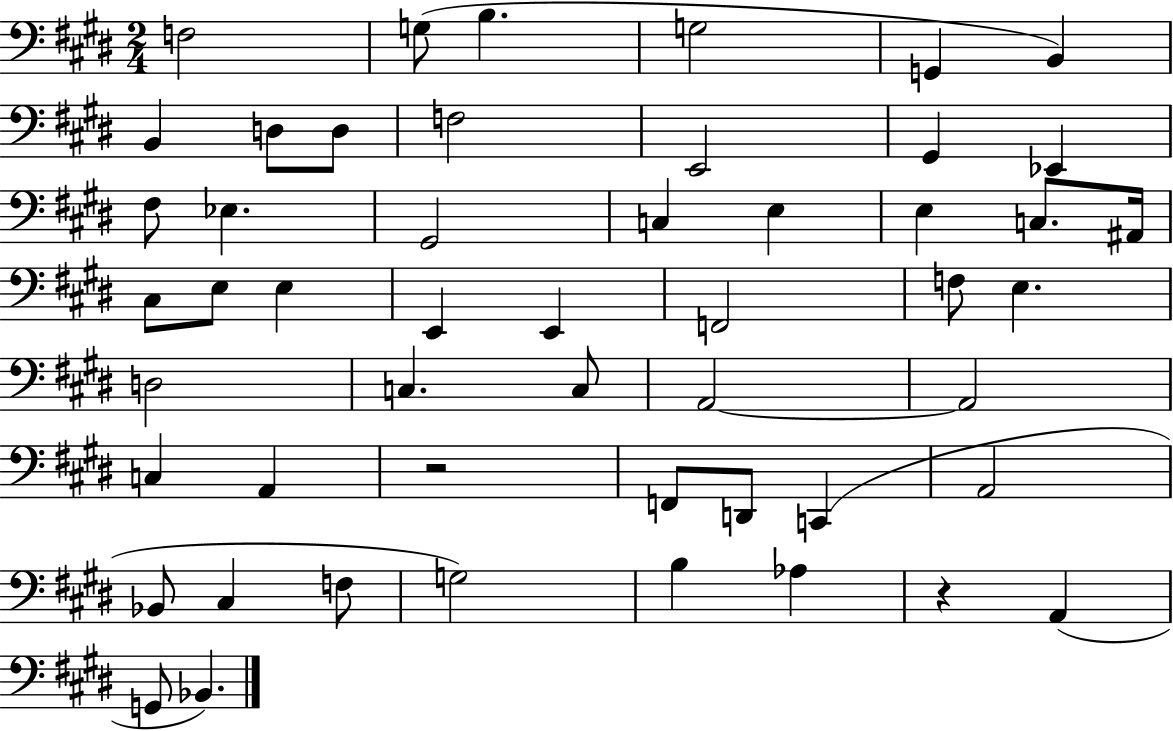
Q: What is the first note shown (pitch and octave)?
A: F3